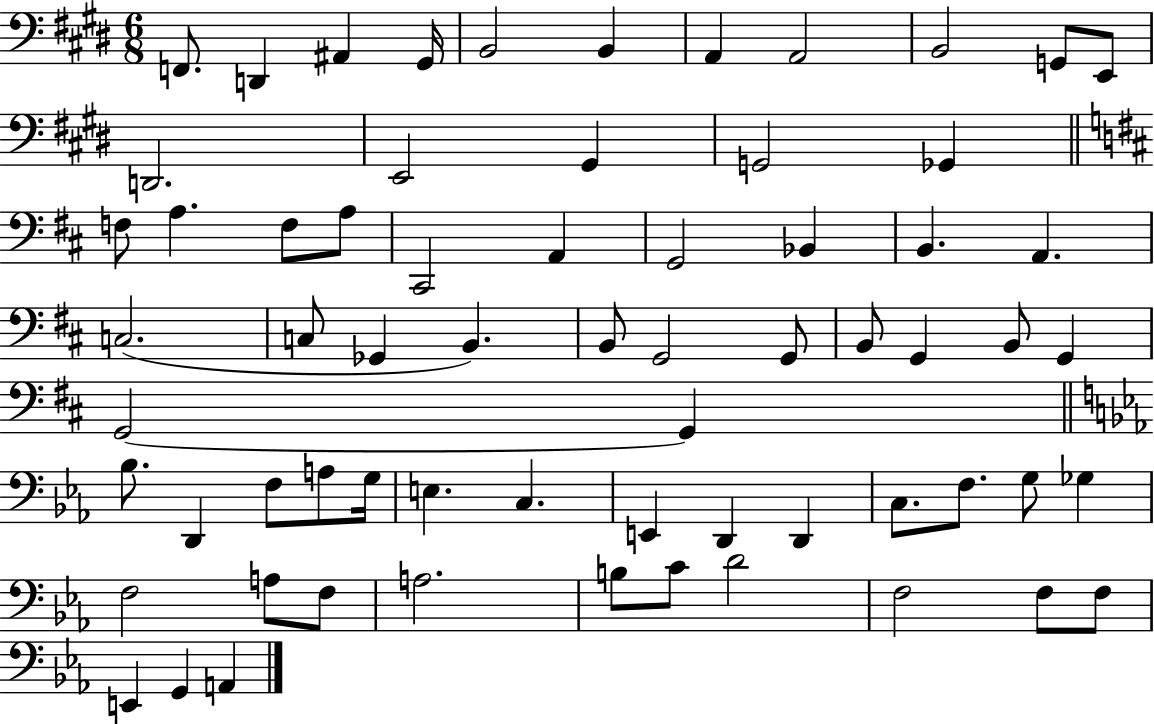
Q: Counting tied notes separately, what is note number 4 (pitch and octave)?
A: G#2